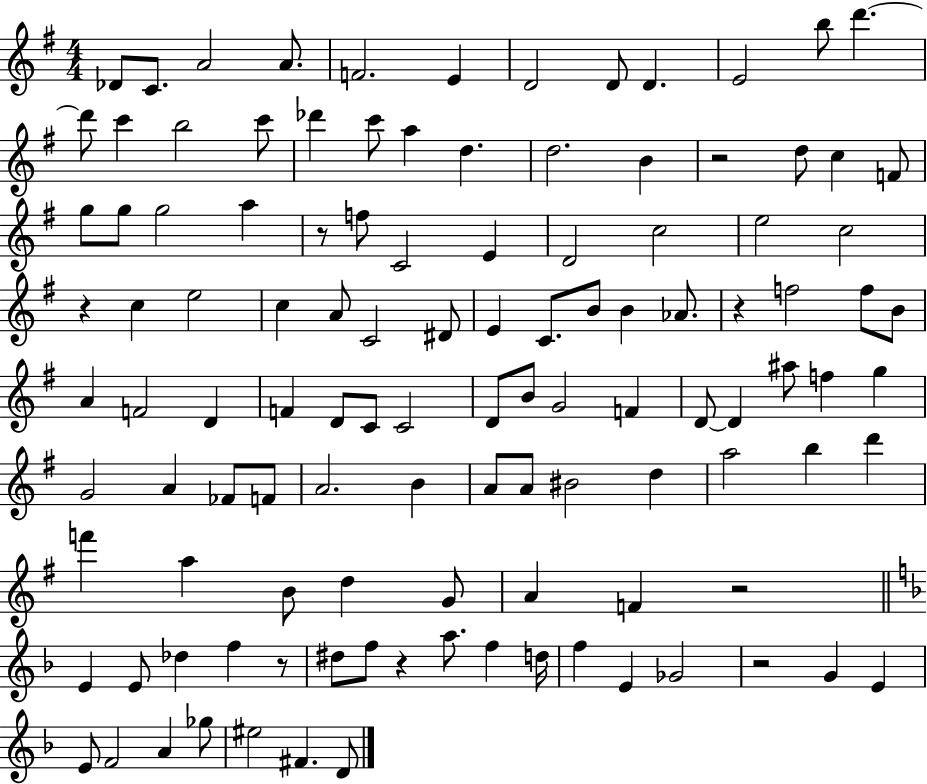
X:1
T:
M:4/4
L:1/8
K:G
_D C3/2 A4 A3/2 | =F6 E2 | D4 D D3 | E4 b d'3- |
d' c'2 b4 c' | _d'2 c' a2 =d3 | d6 B2 | z4 d c2 =F |
g g g4 a2 | z =f C4 E2 | D4 c4 | e4 c4 |
z2 c2 e4 | c2 A C4 ^D | E2 C3/2 B B2 _A3/2 | z2 =f4 =f B |
A2 =F4 D2 | =F2 D C C4 | D B G4 =F2 | D- D2 ^a =f2 g2 |
G4 A2 _F =F | A6 B2 | A A ^B4 d2 | a4 b2 d'2 |
=f'2 a2 B d2 G | A2 =F2 z4 ||
K:Dm
E2 E _d2 f2 z | ^d f z2 a3/2 f2 =d/2 | f2 E2 _G4 | z4 G2 E2 |
E F4 A2 _g | ^e4 ^F3 D |]